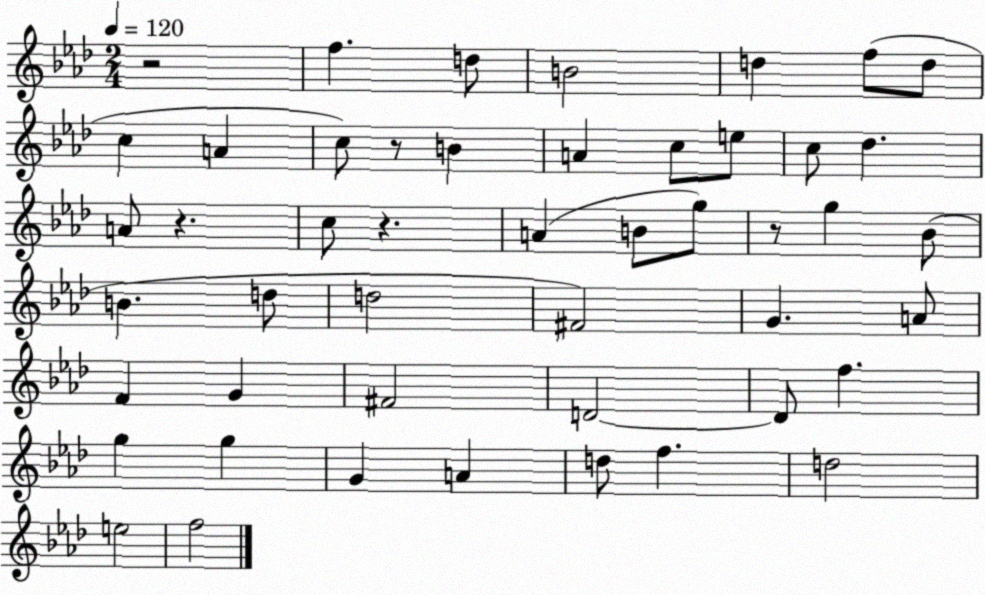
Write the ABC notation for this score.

X:1
T:
M:2/4
L:1/8
Q:1/4=120
K:Ab
z4 | f3 =d | =B4 | =d2 (f =d |
c2 =A2 | c) z =B2 | =A2 c =e | c d3 |
=A z3 | c z3 | (=A2 =B g) | z g2 (B |
=B3 =d | =d4 | ^F4) | G3 =A |
F2 G2 | ^F4 | =D4- | =D f3 |
g2 g2 | G2 =A2 | =d f3 | =d4 |
=e4 | f4 |]